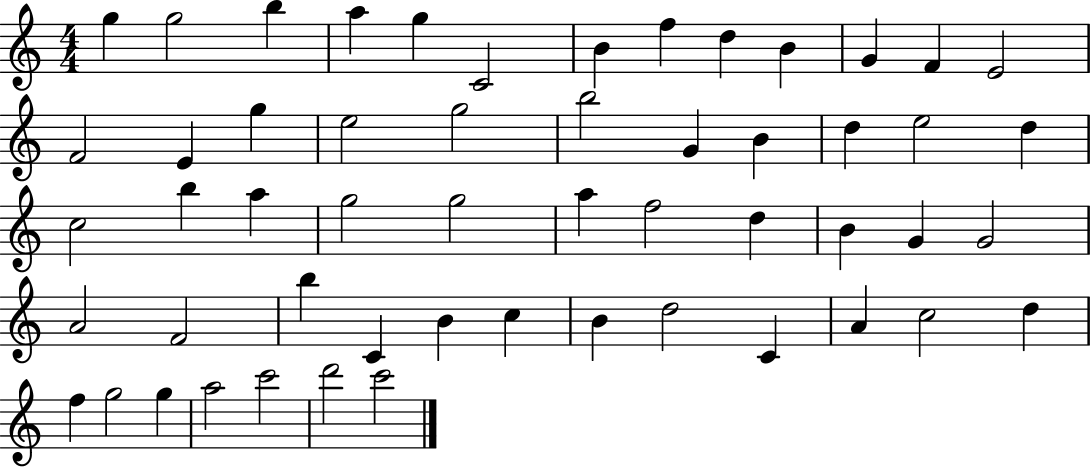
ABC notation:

X:1
T:
M:4/4
L:1/8
K:C
g2 g4 b2 | a2 g2 C4 | B2 f2 d2 B2 | G2 F2 E4 |
F4 E2 g2 | e4 g4 | b4 G2 B2 | d2 e4 d2 |
c4 b2 a2 | g4 g4 | a2 f4 d2 | B2 G2 G4 |
A4 F4 | b2 C2 B2 c2 | B2 d4 C2 | A2 c4 d2 |
f2 g4 g2 | a4 c'4 | d'4 c'4 |]